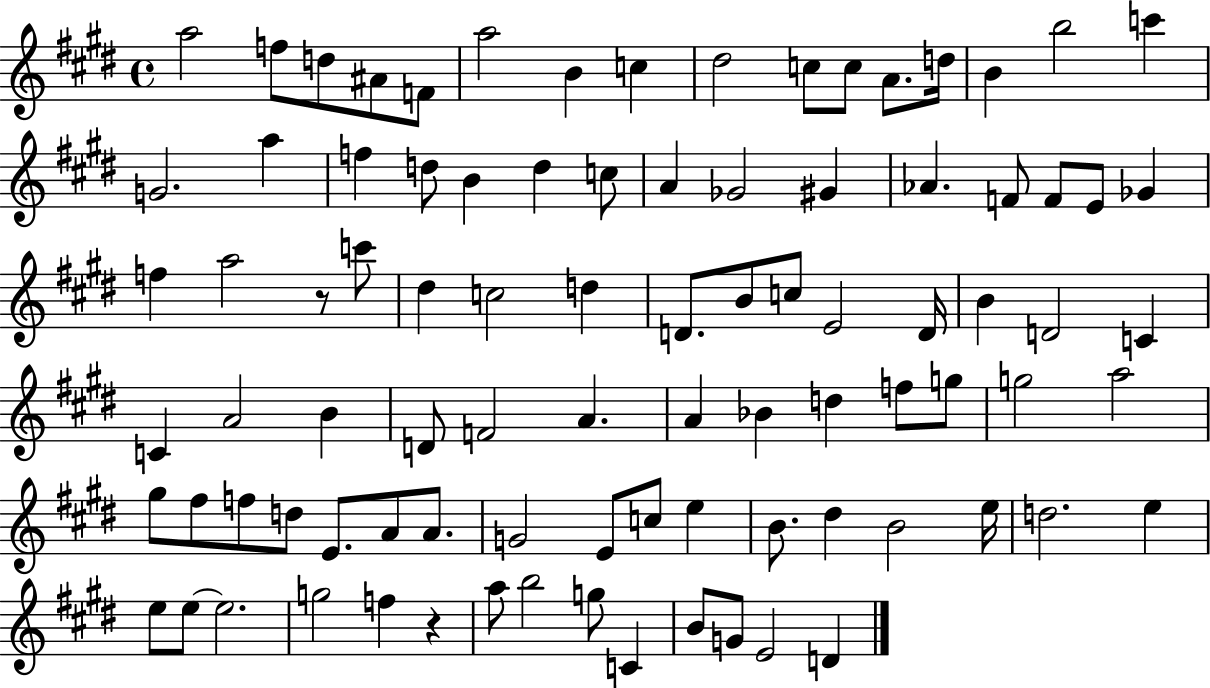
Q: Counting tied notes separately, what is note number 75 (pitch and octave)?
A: E5